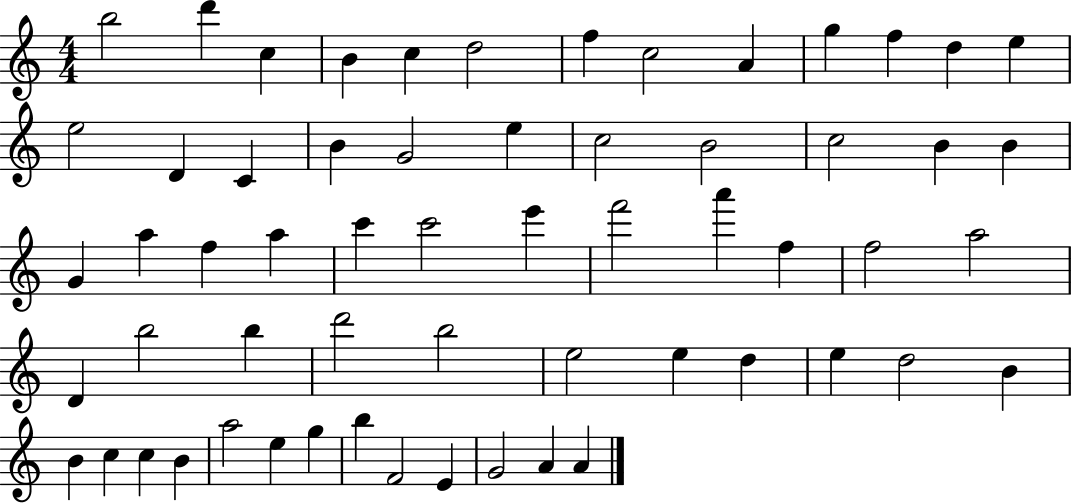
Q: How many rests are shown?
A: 0